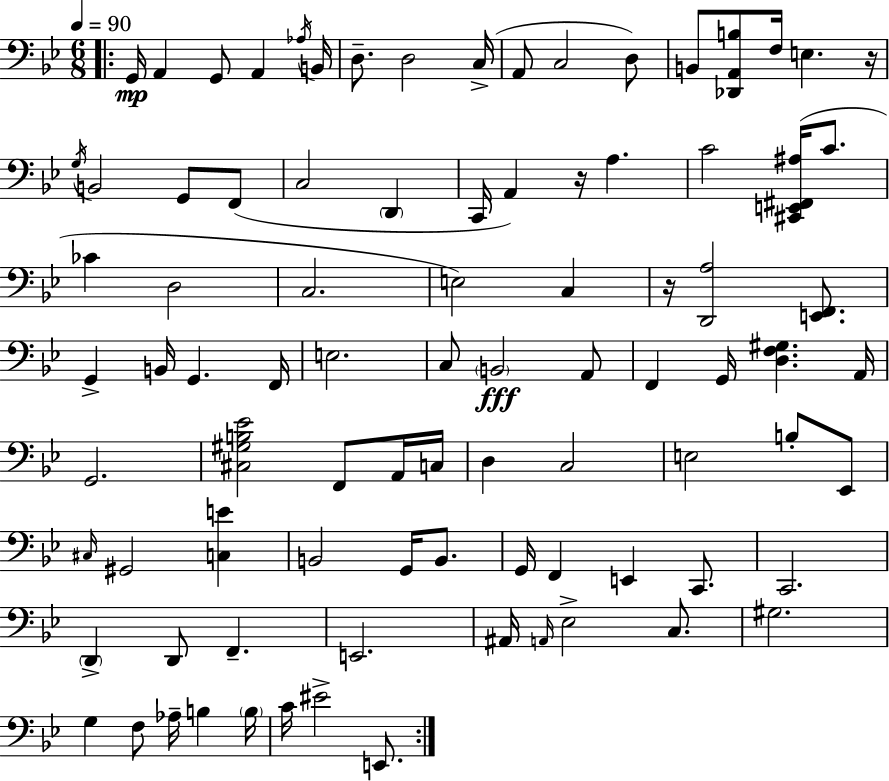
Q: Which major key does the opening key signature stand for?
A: Bb major